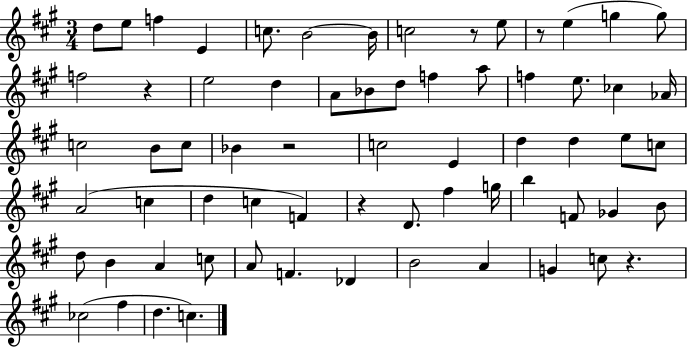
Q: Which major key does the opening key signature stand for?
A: A major